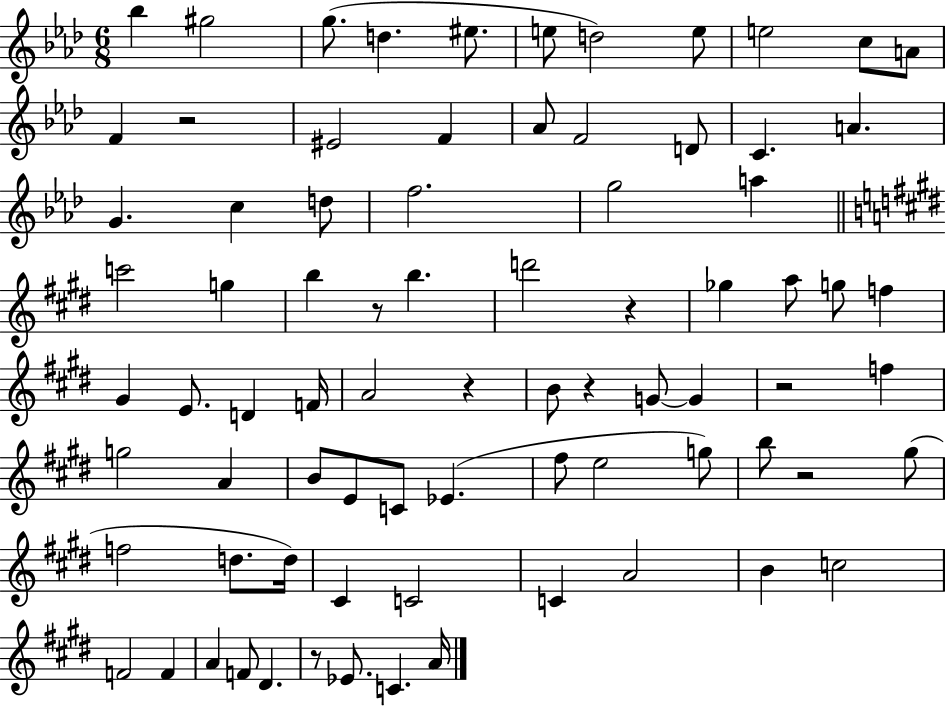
Bb5/q G#5/h G5/e. D5/q. E#5/e. E5/e D5/h E5/e E5/h C5/e A4/e F4/q R/h E#4/h F4/q Ab4/e F4/h D4/e C4/q. A4/q. G4/q. C5/q D5/e F5/h. G5/h A5/q C6/h G5/q B5/q R/e B5/q. D6/h R/q Gb5/q A5/e G5/e F5/q G#4/q E4/e. D4/q F4/s A4/h R/q B4/e R/q G4/e G4/q R/h F5/q G5/h A4/q B4/e E4/e C4/e Eb4/q. F#5/e E5/h G5/e B5/e R/h G#5/e F5/h D5/e. D5/s C#4/q C4/h C4/q A4/h B4/q C5/h F4/h F4/q A4/q F4/e D#4/q. R/e Eb4/e. C4/q. A4/s